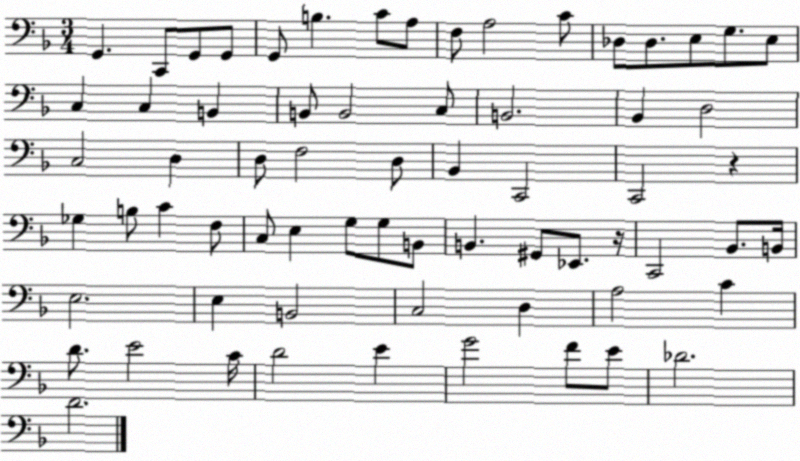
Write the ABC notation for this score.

X:1
T:
M:3/4
L:1/8
K:F clef=bass
G,,3 C,, G,, G,, | G,, =B,3 C A, | F, A,4 C | _D, _D,3/2 E, G,3/2 E, |
C,2 C,2 =B,,2 | =B,, =B,,4 C, | =B,,6 | B,,2 D,4 |
C,4 D,2 | D, F,4 D, | B,,2 C,,4 | C,,4 z2 |
_G,2 =B, C2 F, | C, E,2 G, G, =B,, | =B,,3 ^G,, _E,,3/2 z/2 | C,,4 B,,3/2 =B,,/2 |
E,6 | E,2 =B,,4 | C,4 D,2 | A,4 C2 |
D3/2 E4 C/2 | D4 E2 | G4 F E | _D6 |
D6 |]